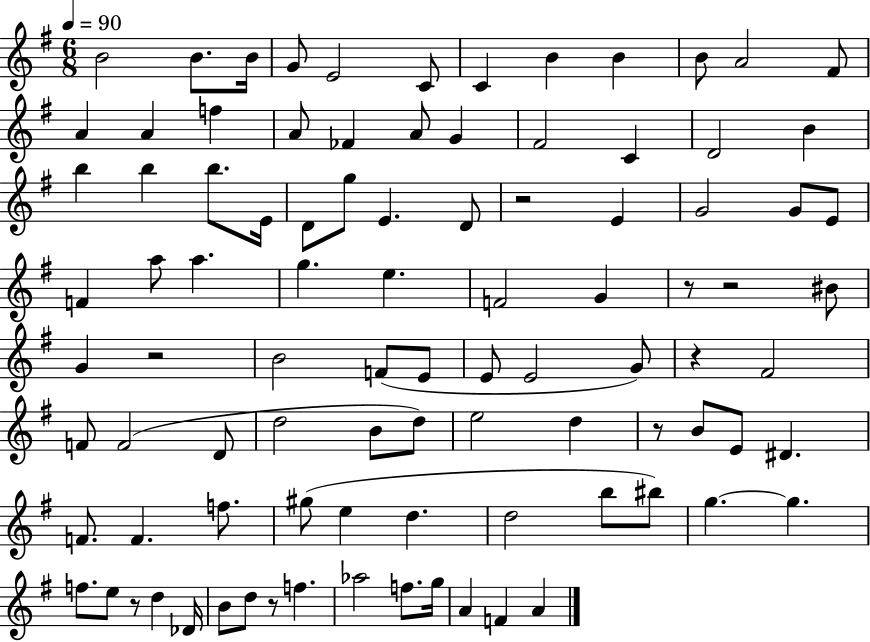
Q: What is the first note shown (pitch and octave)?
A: B4